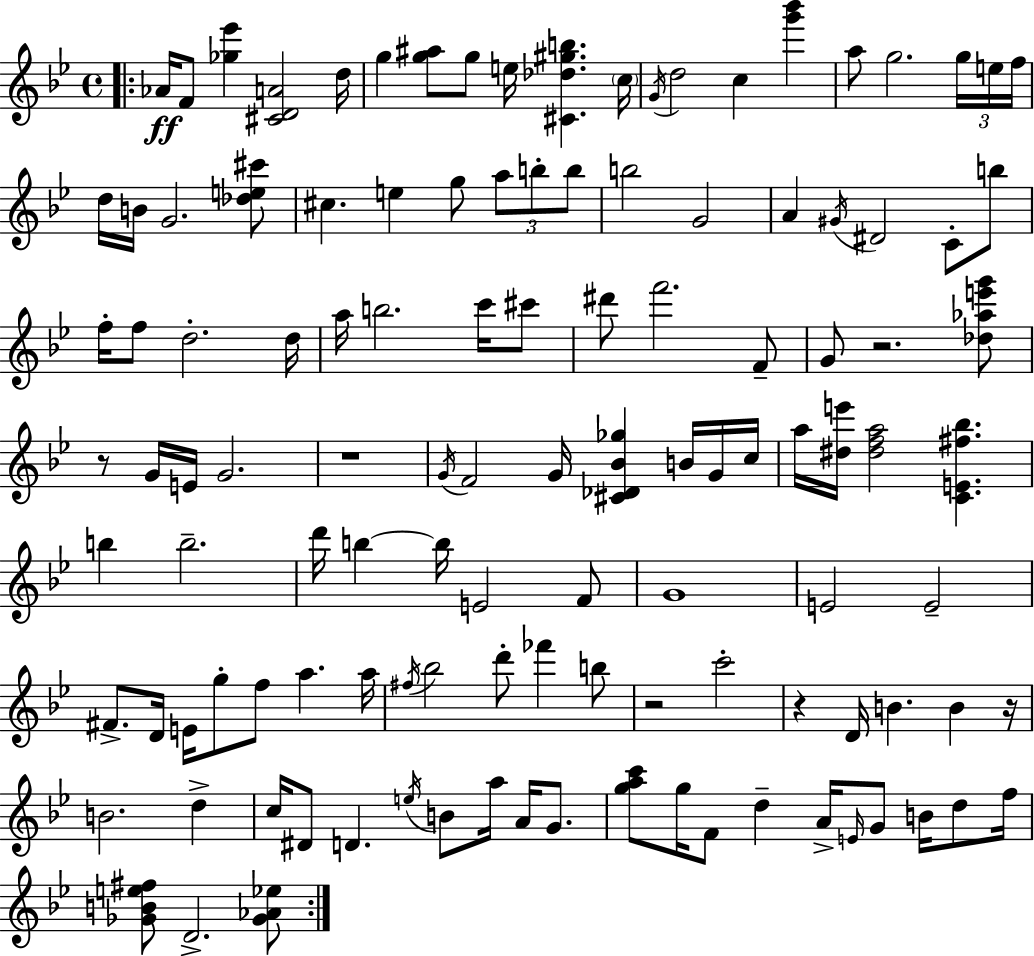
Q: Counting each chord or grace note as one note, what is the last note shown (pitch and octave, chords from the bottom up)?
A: [Gb4,Ab4,Eb5]